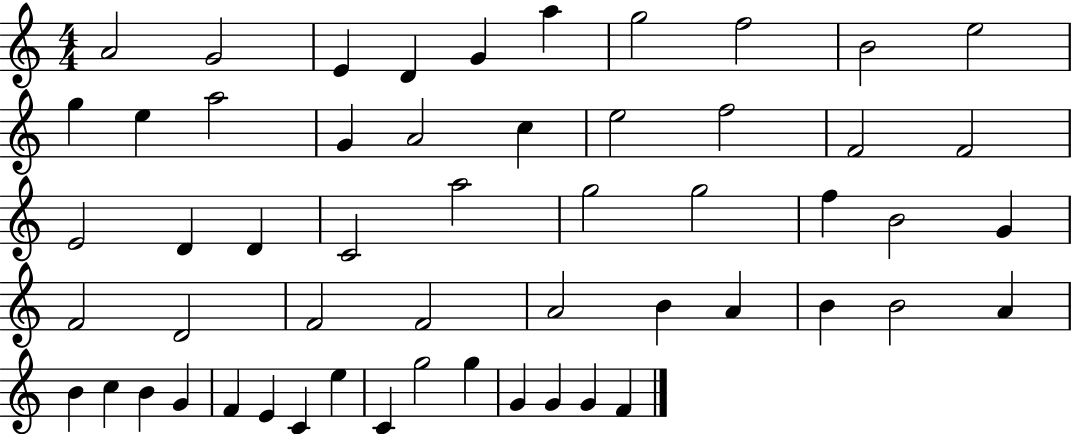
{
  \clef treble
  \numericTimeSignature
  \time 4/4
  \key c \major
  a'2 g'2 | e'4 d'4 g'4 a''4 | g''2 f''2 | b'2 e''2 | \break g''4 e''4 a''2 | g'4 a'2 c''4 | e''2 f''2 | f'2 f'2 | \break e'2 d'4 d'4 | c'2 a''2 | g''2 g''2 | f''4 b'2 g'4 | \break f'2 d'2 | f'2 f'2 | a'2 b'4 a'4 | b'4 b'2 a'4 | \break b'4 c''4 b'4 g'4 | f'4 e'4 c'4 e''4 | c'4 g''2 g''4 | g'4 g'4 g'4 f'4 | \break \bar "|."
}